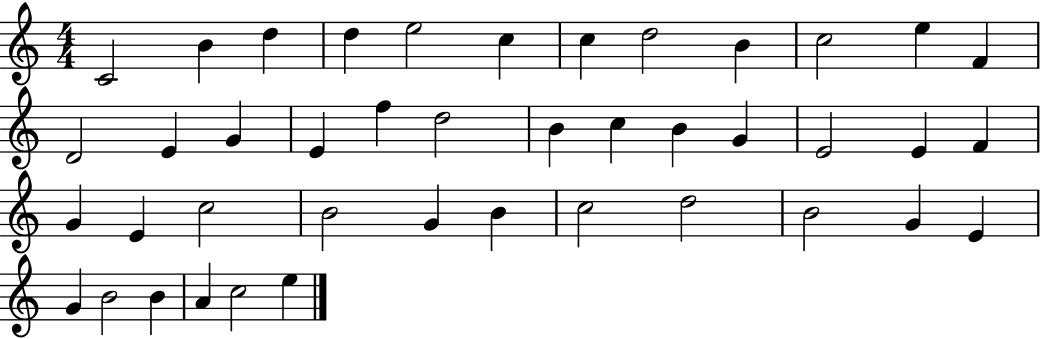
{
  \clef treble
  \numericTimeSignature
  \time 4/4
  \key c \major
  c'2 b'4 d''4 | d''4 e''2 c''4 | c''4 d''2 b'4 | c''2 e''4 f'4 | \break d'2 e'4 g'4 | e'4 f''4 d''2 | b'4 c''4 b'4 g'4 | e'2 e'4 f'4 | \break g'4 e'4 c''2 | b'2 g'4 b'4 | c''2 d''2 | b'2 g'4 e'4 | \break g'4 b'2 b'4 | a'4 c''2 e''4 | \bar "|."
}